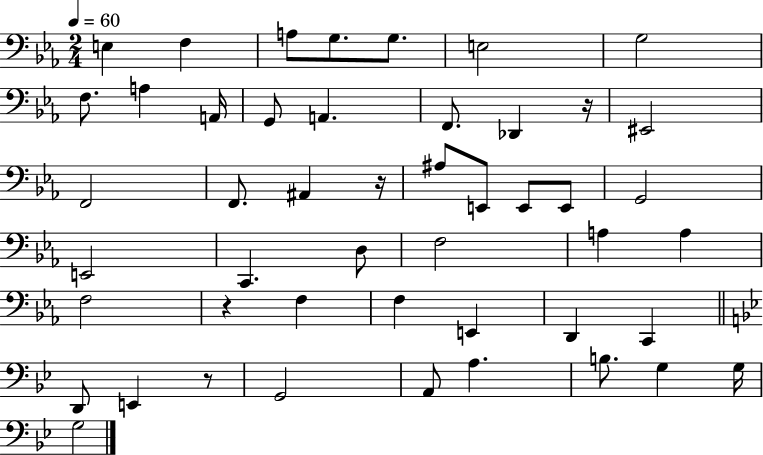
{
  \clef bass
  \numericTimeSignature
  \time 2/4
  \key ees \major
  \tempo 4 = 60
  e4 f4 | a8 g8. g8. | e2 | g2 | \break f8. a4 a,16 | g,8 a,4. | f,8. des,4 r16 | eis,2 | \break f,2 | f,8. ais,4 r16 | ais8 e,8 e,8 e,8 | g,2 | \break e,2 | c,4. d8 | f2 | a4 a4 | \break f2 | r4 f4 | f4 e,4 | d,4 c,4 | \break \bar "||" \break \key g \minor d,8 e,4 r8 | g,2 | a,8 a4. | b8. g4 g16 | \break g2 | \bar "|."
}